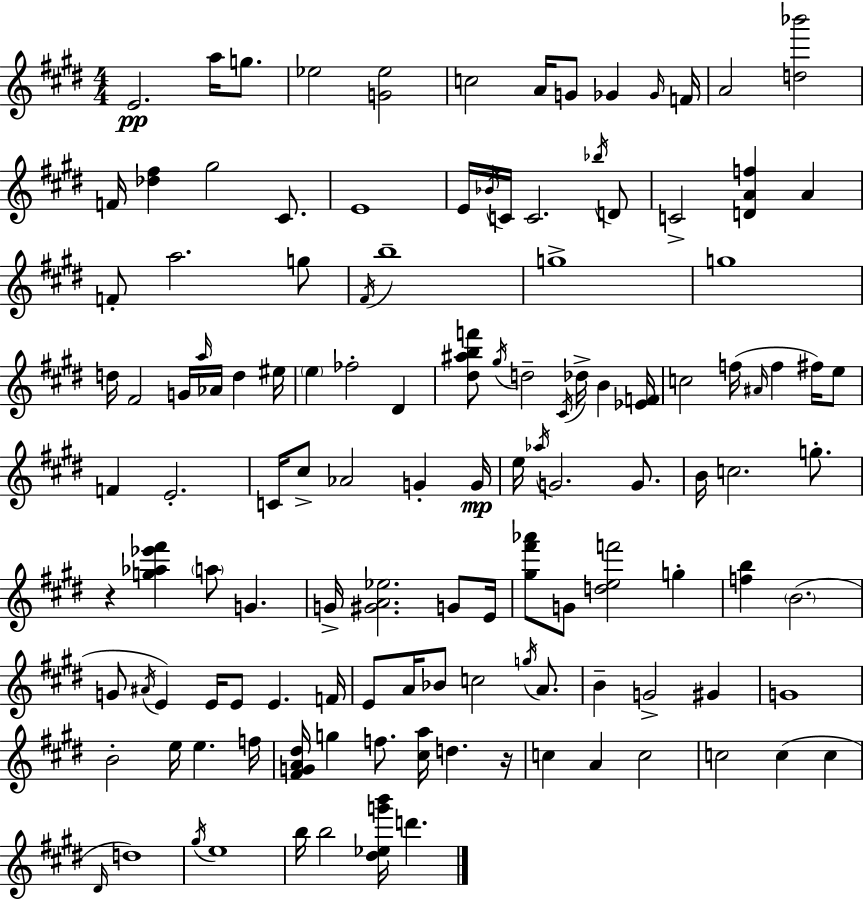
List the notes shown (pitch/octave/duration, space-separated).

E4/h. A5/s G5/e. Eb5/h [G4,Eb5]/h C5/h A4/s G4/e Gb4/q {Gb4/s} F4/s A4/h [D5,Bb6]/h F4/s [Db5,F#5]/q G#5/h C#4/e. E4/w E4/s {Bb4/s} C4/s C4/h. {Bb5/s} D4/e C4/h [D4,A4,F5]/q A4/q F4/e A5/h. G5/e {F#4/s} B5/w G5/w G5/w D5/s F#4/h G4/s {A5/s} Ab4/s D5/q E#5/s E5/q Fb5/h D#4/q [D#5,A#5,B5,F6]/e {G#5/s} D5/h {C#4/s} Db5/s B4/q [Eb4,F4]/s C5/h F5/s {A#4/s} F5/q F#5/s E5/e F4/q E4/h. C4/s C#5/e Ab4/h G4/q G4/s E5/s {Ab5/s} G4/h. G4/e. B4/s C5/h. G5/e. R/q [G5,Ab5,Eb6,F#6]/q A5/e G4/q. G4/s [G#4,A4,Eb5]/h. G4/e E4/s [G#5,F#6,Ab6]/e G4/e [D5,E5,F6]/h G5/q [F5,B5]/q B4/h. G4/e {A#4/s} E4/q E4/s E4/e E4/q. F4/s E4/e A4/s Bb4/e C5/h {G5/s} A4/e. B4/q G4/h G#4/q G4/w B4/h E5/s E5/q. F5/s [F#4,G4,A4,D#5]/s G5/q F5/e. [C#5,A5]/s D5/q. R/s C5/q A4/q C5/h C5/h C5/q C5/q {D#4/s} D5/w {G#5/s} E5/w B5/s B5/h [D#5,Eb5,G6,B6]/s D6/q.